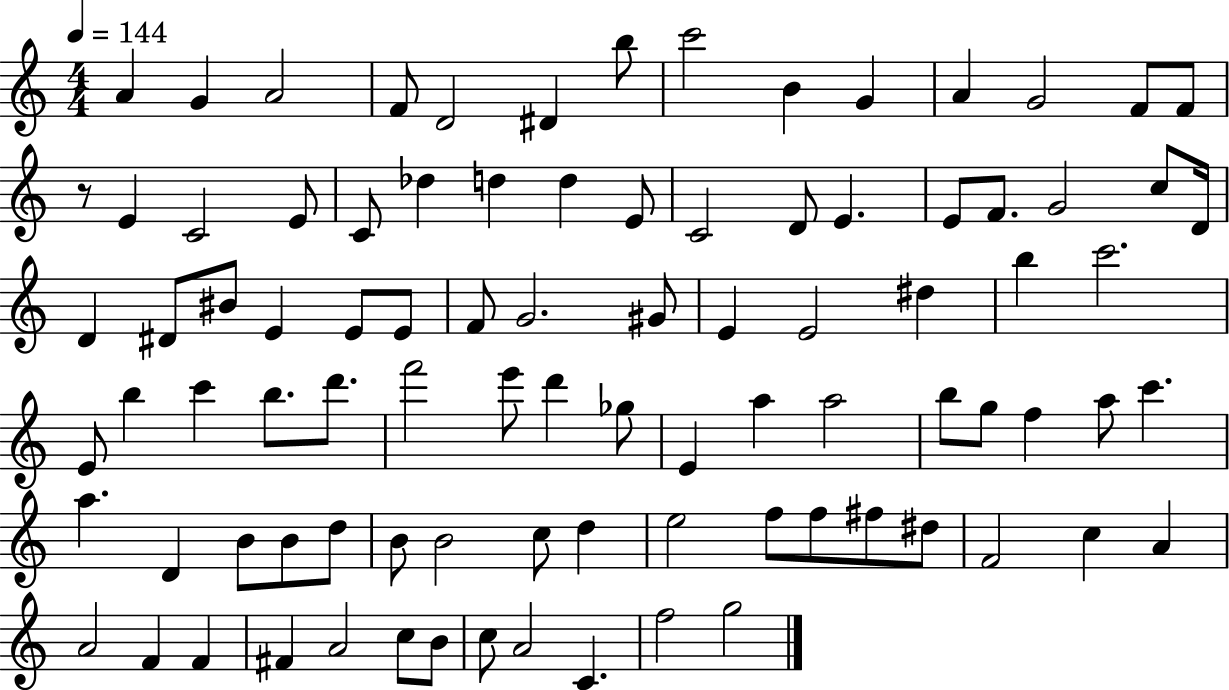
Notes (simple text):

A4/q G4/q A4/h F4/e D4/h D#4/q B5/e C6/h B4/q G4/q A4/q G4/h F4/e F4/e R/e E4/q C4/h E4/e C4/e Db5/q D5/q D5/q E4/e C4/h D4/e E4/q. E4/e F4/e. G4/h C5/e D4/s D4/q D#4/e B#4/e E4/q E4/e E4/e F4/e G4/h. G#4/e E4/q E4/h D#5/q B5/q C6/h. E4/e B5/q C6/q B5/e. D6/e. F6/h E6/e D6/q Gb5/e E4/q A5/q A5/h B5/e G5/e F5/q A5/e C6/q. A5/q. D4/q B4/e B4/e D5/e B4/e B4/h C5/e D5/q E5/h F5/e F5/e F#5/e D#5/e F4/h C5/q A4/q A4/h F4/q F4/q F#4/q A4/h C5/e B4/e C5/e A4/h C4/q. F5/h G5/h